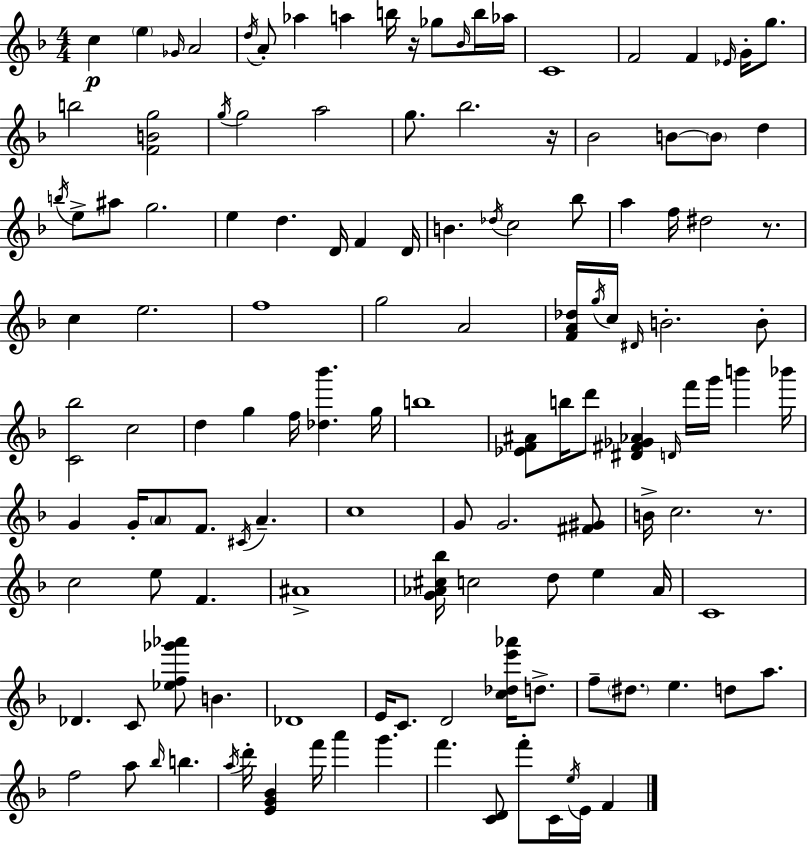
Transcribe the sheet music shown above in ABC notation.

X:1
T:
M:4/4
L:1/8
K:Dm
!p!c2 e2 {_G/2} A4 | {/d/2} .A _a2 =a2 =b/2 z/2 _g {_B/2} =b/2 _a/2 | C8 | F4 F2 {_E/2} .G/2 g3/2 |
=b4 [F=Bg]4 | {/g/2} g4 a4 | g3/2 b6 z/2 | B4 =B- =B d2 |
{/=b/2} !accent!e ^a g6 | e2 d3 D/2 F2 D/2 | =B3 {/_d/2} c4 _b | a2 f/2 ^d4 z3/2 |
c2 e6 | f8 | g4 A4 | [FA_d]/2 {/g/2} c/2 {^D/2} .=B6 .=B |
[Cb]4 c4 | d2 g2 f/2 [_db']3 g/2 | =b8 | [_EF^A] =b/2 d' [^D^F_G_A]2 {=D/2} =f'/2 =g'/2 =b'2 _b'/2 |
G2 .G/2 A F3/2 {/^C/2} !tenuto!A3 | c8 | G G6 [^F^G] | !accent!=B/2 c6 z3/2 |
c4 e F3 | !accent!^A8 | [G_A^cb]/2 =c4 d e2 _A/2 | C8 |
_D3 C [_ef_g'_a'] =B3 | _D8 | E/2 C3/2 D4 [c_de'_a']/2 !accent!=d3/2 | !tenuto!f ^d3/2 e3 =d a3/2 |
f4 a {b/2} =b3 | {/a/2} .d'/2 [EGB]2 f'/2 a'2 g'3 | f'3 [CD] .f' C/2 {/e/2} E/2 F2 |]